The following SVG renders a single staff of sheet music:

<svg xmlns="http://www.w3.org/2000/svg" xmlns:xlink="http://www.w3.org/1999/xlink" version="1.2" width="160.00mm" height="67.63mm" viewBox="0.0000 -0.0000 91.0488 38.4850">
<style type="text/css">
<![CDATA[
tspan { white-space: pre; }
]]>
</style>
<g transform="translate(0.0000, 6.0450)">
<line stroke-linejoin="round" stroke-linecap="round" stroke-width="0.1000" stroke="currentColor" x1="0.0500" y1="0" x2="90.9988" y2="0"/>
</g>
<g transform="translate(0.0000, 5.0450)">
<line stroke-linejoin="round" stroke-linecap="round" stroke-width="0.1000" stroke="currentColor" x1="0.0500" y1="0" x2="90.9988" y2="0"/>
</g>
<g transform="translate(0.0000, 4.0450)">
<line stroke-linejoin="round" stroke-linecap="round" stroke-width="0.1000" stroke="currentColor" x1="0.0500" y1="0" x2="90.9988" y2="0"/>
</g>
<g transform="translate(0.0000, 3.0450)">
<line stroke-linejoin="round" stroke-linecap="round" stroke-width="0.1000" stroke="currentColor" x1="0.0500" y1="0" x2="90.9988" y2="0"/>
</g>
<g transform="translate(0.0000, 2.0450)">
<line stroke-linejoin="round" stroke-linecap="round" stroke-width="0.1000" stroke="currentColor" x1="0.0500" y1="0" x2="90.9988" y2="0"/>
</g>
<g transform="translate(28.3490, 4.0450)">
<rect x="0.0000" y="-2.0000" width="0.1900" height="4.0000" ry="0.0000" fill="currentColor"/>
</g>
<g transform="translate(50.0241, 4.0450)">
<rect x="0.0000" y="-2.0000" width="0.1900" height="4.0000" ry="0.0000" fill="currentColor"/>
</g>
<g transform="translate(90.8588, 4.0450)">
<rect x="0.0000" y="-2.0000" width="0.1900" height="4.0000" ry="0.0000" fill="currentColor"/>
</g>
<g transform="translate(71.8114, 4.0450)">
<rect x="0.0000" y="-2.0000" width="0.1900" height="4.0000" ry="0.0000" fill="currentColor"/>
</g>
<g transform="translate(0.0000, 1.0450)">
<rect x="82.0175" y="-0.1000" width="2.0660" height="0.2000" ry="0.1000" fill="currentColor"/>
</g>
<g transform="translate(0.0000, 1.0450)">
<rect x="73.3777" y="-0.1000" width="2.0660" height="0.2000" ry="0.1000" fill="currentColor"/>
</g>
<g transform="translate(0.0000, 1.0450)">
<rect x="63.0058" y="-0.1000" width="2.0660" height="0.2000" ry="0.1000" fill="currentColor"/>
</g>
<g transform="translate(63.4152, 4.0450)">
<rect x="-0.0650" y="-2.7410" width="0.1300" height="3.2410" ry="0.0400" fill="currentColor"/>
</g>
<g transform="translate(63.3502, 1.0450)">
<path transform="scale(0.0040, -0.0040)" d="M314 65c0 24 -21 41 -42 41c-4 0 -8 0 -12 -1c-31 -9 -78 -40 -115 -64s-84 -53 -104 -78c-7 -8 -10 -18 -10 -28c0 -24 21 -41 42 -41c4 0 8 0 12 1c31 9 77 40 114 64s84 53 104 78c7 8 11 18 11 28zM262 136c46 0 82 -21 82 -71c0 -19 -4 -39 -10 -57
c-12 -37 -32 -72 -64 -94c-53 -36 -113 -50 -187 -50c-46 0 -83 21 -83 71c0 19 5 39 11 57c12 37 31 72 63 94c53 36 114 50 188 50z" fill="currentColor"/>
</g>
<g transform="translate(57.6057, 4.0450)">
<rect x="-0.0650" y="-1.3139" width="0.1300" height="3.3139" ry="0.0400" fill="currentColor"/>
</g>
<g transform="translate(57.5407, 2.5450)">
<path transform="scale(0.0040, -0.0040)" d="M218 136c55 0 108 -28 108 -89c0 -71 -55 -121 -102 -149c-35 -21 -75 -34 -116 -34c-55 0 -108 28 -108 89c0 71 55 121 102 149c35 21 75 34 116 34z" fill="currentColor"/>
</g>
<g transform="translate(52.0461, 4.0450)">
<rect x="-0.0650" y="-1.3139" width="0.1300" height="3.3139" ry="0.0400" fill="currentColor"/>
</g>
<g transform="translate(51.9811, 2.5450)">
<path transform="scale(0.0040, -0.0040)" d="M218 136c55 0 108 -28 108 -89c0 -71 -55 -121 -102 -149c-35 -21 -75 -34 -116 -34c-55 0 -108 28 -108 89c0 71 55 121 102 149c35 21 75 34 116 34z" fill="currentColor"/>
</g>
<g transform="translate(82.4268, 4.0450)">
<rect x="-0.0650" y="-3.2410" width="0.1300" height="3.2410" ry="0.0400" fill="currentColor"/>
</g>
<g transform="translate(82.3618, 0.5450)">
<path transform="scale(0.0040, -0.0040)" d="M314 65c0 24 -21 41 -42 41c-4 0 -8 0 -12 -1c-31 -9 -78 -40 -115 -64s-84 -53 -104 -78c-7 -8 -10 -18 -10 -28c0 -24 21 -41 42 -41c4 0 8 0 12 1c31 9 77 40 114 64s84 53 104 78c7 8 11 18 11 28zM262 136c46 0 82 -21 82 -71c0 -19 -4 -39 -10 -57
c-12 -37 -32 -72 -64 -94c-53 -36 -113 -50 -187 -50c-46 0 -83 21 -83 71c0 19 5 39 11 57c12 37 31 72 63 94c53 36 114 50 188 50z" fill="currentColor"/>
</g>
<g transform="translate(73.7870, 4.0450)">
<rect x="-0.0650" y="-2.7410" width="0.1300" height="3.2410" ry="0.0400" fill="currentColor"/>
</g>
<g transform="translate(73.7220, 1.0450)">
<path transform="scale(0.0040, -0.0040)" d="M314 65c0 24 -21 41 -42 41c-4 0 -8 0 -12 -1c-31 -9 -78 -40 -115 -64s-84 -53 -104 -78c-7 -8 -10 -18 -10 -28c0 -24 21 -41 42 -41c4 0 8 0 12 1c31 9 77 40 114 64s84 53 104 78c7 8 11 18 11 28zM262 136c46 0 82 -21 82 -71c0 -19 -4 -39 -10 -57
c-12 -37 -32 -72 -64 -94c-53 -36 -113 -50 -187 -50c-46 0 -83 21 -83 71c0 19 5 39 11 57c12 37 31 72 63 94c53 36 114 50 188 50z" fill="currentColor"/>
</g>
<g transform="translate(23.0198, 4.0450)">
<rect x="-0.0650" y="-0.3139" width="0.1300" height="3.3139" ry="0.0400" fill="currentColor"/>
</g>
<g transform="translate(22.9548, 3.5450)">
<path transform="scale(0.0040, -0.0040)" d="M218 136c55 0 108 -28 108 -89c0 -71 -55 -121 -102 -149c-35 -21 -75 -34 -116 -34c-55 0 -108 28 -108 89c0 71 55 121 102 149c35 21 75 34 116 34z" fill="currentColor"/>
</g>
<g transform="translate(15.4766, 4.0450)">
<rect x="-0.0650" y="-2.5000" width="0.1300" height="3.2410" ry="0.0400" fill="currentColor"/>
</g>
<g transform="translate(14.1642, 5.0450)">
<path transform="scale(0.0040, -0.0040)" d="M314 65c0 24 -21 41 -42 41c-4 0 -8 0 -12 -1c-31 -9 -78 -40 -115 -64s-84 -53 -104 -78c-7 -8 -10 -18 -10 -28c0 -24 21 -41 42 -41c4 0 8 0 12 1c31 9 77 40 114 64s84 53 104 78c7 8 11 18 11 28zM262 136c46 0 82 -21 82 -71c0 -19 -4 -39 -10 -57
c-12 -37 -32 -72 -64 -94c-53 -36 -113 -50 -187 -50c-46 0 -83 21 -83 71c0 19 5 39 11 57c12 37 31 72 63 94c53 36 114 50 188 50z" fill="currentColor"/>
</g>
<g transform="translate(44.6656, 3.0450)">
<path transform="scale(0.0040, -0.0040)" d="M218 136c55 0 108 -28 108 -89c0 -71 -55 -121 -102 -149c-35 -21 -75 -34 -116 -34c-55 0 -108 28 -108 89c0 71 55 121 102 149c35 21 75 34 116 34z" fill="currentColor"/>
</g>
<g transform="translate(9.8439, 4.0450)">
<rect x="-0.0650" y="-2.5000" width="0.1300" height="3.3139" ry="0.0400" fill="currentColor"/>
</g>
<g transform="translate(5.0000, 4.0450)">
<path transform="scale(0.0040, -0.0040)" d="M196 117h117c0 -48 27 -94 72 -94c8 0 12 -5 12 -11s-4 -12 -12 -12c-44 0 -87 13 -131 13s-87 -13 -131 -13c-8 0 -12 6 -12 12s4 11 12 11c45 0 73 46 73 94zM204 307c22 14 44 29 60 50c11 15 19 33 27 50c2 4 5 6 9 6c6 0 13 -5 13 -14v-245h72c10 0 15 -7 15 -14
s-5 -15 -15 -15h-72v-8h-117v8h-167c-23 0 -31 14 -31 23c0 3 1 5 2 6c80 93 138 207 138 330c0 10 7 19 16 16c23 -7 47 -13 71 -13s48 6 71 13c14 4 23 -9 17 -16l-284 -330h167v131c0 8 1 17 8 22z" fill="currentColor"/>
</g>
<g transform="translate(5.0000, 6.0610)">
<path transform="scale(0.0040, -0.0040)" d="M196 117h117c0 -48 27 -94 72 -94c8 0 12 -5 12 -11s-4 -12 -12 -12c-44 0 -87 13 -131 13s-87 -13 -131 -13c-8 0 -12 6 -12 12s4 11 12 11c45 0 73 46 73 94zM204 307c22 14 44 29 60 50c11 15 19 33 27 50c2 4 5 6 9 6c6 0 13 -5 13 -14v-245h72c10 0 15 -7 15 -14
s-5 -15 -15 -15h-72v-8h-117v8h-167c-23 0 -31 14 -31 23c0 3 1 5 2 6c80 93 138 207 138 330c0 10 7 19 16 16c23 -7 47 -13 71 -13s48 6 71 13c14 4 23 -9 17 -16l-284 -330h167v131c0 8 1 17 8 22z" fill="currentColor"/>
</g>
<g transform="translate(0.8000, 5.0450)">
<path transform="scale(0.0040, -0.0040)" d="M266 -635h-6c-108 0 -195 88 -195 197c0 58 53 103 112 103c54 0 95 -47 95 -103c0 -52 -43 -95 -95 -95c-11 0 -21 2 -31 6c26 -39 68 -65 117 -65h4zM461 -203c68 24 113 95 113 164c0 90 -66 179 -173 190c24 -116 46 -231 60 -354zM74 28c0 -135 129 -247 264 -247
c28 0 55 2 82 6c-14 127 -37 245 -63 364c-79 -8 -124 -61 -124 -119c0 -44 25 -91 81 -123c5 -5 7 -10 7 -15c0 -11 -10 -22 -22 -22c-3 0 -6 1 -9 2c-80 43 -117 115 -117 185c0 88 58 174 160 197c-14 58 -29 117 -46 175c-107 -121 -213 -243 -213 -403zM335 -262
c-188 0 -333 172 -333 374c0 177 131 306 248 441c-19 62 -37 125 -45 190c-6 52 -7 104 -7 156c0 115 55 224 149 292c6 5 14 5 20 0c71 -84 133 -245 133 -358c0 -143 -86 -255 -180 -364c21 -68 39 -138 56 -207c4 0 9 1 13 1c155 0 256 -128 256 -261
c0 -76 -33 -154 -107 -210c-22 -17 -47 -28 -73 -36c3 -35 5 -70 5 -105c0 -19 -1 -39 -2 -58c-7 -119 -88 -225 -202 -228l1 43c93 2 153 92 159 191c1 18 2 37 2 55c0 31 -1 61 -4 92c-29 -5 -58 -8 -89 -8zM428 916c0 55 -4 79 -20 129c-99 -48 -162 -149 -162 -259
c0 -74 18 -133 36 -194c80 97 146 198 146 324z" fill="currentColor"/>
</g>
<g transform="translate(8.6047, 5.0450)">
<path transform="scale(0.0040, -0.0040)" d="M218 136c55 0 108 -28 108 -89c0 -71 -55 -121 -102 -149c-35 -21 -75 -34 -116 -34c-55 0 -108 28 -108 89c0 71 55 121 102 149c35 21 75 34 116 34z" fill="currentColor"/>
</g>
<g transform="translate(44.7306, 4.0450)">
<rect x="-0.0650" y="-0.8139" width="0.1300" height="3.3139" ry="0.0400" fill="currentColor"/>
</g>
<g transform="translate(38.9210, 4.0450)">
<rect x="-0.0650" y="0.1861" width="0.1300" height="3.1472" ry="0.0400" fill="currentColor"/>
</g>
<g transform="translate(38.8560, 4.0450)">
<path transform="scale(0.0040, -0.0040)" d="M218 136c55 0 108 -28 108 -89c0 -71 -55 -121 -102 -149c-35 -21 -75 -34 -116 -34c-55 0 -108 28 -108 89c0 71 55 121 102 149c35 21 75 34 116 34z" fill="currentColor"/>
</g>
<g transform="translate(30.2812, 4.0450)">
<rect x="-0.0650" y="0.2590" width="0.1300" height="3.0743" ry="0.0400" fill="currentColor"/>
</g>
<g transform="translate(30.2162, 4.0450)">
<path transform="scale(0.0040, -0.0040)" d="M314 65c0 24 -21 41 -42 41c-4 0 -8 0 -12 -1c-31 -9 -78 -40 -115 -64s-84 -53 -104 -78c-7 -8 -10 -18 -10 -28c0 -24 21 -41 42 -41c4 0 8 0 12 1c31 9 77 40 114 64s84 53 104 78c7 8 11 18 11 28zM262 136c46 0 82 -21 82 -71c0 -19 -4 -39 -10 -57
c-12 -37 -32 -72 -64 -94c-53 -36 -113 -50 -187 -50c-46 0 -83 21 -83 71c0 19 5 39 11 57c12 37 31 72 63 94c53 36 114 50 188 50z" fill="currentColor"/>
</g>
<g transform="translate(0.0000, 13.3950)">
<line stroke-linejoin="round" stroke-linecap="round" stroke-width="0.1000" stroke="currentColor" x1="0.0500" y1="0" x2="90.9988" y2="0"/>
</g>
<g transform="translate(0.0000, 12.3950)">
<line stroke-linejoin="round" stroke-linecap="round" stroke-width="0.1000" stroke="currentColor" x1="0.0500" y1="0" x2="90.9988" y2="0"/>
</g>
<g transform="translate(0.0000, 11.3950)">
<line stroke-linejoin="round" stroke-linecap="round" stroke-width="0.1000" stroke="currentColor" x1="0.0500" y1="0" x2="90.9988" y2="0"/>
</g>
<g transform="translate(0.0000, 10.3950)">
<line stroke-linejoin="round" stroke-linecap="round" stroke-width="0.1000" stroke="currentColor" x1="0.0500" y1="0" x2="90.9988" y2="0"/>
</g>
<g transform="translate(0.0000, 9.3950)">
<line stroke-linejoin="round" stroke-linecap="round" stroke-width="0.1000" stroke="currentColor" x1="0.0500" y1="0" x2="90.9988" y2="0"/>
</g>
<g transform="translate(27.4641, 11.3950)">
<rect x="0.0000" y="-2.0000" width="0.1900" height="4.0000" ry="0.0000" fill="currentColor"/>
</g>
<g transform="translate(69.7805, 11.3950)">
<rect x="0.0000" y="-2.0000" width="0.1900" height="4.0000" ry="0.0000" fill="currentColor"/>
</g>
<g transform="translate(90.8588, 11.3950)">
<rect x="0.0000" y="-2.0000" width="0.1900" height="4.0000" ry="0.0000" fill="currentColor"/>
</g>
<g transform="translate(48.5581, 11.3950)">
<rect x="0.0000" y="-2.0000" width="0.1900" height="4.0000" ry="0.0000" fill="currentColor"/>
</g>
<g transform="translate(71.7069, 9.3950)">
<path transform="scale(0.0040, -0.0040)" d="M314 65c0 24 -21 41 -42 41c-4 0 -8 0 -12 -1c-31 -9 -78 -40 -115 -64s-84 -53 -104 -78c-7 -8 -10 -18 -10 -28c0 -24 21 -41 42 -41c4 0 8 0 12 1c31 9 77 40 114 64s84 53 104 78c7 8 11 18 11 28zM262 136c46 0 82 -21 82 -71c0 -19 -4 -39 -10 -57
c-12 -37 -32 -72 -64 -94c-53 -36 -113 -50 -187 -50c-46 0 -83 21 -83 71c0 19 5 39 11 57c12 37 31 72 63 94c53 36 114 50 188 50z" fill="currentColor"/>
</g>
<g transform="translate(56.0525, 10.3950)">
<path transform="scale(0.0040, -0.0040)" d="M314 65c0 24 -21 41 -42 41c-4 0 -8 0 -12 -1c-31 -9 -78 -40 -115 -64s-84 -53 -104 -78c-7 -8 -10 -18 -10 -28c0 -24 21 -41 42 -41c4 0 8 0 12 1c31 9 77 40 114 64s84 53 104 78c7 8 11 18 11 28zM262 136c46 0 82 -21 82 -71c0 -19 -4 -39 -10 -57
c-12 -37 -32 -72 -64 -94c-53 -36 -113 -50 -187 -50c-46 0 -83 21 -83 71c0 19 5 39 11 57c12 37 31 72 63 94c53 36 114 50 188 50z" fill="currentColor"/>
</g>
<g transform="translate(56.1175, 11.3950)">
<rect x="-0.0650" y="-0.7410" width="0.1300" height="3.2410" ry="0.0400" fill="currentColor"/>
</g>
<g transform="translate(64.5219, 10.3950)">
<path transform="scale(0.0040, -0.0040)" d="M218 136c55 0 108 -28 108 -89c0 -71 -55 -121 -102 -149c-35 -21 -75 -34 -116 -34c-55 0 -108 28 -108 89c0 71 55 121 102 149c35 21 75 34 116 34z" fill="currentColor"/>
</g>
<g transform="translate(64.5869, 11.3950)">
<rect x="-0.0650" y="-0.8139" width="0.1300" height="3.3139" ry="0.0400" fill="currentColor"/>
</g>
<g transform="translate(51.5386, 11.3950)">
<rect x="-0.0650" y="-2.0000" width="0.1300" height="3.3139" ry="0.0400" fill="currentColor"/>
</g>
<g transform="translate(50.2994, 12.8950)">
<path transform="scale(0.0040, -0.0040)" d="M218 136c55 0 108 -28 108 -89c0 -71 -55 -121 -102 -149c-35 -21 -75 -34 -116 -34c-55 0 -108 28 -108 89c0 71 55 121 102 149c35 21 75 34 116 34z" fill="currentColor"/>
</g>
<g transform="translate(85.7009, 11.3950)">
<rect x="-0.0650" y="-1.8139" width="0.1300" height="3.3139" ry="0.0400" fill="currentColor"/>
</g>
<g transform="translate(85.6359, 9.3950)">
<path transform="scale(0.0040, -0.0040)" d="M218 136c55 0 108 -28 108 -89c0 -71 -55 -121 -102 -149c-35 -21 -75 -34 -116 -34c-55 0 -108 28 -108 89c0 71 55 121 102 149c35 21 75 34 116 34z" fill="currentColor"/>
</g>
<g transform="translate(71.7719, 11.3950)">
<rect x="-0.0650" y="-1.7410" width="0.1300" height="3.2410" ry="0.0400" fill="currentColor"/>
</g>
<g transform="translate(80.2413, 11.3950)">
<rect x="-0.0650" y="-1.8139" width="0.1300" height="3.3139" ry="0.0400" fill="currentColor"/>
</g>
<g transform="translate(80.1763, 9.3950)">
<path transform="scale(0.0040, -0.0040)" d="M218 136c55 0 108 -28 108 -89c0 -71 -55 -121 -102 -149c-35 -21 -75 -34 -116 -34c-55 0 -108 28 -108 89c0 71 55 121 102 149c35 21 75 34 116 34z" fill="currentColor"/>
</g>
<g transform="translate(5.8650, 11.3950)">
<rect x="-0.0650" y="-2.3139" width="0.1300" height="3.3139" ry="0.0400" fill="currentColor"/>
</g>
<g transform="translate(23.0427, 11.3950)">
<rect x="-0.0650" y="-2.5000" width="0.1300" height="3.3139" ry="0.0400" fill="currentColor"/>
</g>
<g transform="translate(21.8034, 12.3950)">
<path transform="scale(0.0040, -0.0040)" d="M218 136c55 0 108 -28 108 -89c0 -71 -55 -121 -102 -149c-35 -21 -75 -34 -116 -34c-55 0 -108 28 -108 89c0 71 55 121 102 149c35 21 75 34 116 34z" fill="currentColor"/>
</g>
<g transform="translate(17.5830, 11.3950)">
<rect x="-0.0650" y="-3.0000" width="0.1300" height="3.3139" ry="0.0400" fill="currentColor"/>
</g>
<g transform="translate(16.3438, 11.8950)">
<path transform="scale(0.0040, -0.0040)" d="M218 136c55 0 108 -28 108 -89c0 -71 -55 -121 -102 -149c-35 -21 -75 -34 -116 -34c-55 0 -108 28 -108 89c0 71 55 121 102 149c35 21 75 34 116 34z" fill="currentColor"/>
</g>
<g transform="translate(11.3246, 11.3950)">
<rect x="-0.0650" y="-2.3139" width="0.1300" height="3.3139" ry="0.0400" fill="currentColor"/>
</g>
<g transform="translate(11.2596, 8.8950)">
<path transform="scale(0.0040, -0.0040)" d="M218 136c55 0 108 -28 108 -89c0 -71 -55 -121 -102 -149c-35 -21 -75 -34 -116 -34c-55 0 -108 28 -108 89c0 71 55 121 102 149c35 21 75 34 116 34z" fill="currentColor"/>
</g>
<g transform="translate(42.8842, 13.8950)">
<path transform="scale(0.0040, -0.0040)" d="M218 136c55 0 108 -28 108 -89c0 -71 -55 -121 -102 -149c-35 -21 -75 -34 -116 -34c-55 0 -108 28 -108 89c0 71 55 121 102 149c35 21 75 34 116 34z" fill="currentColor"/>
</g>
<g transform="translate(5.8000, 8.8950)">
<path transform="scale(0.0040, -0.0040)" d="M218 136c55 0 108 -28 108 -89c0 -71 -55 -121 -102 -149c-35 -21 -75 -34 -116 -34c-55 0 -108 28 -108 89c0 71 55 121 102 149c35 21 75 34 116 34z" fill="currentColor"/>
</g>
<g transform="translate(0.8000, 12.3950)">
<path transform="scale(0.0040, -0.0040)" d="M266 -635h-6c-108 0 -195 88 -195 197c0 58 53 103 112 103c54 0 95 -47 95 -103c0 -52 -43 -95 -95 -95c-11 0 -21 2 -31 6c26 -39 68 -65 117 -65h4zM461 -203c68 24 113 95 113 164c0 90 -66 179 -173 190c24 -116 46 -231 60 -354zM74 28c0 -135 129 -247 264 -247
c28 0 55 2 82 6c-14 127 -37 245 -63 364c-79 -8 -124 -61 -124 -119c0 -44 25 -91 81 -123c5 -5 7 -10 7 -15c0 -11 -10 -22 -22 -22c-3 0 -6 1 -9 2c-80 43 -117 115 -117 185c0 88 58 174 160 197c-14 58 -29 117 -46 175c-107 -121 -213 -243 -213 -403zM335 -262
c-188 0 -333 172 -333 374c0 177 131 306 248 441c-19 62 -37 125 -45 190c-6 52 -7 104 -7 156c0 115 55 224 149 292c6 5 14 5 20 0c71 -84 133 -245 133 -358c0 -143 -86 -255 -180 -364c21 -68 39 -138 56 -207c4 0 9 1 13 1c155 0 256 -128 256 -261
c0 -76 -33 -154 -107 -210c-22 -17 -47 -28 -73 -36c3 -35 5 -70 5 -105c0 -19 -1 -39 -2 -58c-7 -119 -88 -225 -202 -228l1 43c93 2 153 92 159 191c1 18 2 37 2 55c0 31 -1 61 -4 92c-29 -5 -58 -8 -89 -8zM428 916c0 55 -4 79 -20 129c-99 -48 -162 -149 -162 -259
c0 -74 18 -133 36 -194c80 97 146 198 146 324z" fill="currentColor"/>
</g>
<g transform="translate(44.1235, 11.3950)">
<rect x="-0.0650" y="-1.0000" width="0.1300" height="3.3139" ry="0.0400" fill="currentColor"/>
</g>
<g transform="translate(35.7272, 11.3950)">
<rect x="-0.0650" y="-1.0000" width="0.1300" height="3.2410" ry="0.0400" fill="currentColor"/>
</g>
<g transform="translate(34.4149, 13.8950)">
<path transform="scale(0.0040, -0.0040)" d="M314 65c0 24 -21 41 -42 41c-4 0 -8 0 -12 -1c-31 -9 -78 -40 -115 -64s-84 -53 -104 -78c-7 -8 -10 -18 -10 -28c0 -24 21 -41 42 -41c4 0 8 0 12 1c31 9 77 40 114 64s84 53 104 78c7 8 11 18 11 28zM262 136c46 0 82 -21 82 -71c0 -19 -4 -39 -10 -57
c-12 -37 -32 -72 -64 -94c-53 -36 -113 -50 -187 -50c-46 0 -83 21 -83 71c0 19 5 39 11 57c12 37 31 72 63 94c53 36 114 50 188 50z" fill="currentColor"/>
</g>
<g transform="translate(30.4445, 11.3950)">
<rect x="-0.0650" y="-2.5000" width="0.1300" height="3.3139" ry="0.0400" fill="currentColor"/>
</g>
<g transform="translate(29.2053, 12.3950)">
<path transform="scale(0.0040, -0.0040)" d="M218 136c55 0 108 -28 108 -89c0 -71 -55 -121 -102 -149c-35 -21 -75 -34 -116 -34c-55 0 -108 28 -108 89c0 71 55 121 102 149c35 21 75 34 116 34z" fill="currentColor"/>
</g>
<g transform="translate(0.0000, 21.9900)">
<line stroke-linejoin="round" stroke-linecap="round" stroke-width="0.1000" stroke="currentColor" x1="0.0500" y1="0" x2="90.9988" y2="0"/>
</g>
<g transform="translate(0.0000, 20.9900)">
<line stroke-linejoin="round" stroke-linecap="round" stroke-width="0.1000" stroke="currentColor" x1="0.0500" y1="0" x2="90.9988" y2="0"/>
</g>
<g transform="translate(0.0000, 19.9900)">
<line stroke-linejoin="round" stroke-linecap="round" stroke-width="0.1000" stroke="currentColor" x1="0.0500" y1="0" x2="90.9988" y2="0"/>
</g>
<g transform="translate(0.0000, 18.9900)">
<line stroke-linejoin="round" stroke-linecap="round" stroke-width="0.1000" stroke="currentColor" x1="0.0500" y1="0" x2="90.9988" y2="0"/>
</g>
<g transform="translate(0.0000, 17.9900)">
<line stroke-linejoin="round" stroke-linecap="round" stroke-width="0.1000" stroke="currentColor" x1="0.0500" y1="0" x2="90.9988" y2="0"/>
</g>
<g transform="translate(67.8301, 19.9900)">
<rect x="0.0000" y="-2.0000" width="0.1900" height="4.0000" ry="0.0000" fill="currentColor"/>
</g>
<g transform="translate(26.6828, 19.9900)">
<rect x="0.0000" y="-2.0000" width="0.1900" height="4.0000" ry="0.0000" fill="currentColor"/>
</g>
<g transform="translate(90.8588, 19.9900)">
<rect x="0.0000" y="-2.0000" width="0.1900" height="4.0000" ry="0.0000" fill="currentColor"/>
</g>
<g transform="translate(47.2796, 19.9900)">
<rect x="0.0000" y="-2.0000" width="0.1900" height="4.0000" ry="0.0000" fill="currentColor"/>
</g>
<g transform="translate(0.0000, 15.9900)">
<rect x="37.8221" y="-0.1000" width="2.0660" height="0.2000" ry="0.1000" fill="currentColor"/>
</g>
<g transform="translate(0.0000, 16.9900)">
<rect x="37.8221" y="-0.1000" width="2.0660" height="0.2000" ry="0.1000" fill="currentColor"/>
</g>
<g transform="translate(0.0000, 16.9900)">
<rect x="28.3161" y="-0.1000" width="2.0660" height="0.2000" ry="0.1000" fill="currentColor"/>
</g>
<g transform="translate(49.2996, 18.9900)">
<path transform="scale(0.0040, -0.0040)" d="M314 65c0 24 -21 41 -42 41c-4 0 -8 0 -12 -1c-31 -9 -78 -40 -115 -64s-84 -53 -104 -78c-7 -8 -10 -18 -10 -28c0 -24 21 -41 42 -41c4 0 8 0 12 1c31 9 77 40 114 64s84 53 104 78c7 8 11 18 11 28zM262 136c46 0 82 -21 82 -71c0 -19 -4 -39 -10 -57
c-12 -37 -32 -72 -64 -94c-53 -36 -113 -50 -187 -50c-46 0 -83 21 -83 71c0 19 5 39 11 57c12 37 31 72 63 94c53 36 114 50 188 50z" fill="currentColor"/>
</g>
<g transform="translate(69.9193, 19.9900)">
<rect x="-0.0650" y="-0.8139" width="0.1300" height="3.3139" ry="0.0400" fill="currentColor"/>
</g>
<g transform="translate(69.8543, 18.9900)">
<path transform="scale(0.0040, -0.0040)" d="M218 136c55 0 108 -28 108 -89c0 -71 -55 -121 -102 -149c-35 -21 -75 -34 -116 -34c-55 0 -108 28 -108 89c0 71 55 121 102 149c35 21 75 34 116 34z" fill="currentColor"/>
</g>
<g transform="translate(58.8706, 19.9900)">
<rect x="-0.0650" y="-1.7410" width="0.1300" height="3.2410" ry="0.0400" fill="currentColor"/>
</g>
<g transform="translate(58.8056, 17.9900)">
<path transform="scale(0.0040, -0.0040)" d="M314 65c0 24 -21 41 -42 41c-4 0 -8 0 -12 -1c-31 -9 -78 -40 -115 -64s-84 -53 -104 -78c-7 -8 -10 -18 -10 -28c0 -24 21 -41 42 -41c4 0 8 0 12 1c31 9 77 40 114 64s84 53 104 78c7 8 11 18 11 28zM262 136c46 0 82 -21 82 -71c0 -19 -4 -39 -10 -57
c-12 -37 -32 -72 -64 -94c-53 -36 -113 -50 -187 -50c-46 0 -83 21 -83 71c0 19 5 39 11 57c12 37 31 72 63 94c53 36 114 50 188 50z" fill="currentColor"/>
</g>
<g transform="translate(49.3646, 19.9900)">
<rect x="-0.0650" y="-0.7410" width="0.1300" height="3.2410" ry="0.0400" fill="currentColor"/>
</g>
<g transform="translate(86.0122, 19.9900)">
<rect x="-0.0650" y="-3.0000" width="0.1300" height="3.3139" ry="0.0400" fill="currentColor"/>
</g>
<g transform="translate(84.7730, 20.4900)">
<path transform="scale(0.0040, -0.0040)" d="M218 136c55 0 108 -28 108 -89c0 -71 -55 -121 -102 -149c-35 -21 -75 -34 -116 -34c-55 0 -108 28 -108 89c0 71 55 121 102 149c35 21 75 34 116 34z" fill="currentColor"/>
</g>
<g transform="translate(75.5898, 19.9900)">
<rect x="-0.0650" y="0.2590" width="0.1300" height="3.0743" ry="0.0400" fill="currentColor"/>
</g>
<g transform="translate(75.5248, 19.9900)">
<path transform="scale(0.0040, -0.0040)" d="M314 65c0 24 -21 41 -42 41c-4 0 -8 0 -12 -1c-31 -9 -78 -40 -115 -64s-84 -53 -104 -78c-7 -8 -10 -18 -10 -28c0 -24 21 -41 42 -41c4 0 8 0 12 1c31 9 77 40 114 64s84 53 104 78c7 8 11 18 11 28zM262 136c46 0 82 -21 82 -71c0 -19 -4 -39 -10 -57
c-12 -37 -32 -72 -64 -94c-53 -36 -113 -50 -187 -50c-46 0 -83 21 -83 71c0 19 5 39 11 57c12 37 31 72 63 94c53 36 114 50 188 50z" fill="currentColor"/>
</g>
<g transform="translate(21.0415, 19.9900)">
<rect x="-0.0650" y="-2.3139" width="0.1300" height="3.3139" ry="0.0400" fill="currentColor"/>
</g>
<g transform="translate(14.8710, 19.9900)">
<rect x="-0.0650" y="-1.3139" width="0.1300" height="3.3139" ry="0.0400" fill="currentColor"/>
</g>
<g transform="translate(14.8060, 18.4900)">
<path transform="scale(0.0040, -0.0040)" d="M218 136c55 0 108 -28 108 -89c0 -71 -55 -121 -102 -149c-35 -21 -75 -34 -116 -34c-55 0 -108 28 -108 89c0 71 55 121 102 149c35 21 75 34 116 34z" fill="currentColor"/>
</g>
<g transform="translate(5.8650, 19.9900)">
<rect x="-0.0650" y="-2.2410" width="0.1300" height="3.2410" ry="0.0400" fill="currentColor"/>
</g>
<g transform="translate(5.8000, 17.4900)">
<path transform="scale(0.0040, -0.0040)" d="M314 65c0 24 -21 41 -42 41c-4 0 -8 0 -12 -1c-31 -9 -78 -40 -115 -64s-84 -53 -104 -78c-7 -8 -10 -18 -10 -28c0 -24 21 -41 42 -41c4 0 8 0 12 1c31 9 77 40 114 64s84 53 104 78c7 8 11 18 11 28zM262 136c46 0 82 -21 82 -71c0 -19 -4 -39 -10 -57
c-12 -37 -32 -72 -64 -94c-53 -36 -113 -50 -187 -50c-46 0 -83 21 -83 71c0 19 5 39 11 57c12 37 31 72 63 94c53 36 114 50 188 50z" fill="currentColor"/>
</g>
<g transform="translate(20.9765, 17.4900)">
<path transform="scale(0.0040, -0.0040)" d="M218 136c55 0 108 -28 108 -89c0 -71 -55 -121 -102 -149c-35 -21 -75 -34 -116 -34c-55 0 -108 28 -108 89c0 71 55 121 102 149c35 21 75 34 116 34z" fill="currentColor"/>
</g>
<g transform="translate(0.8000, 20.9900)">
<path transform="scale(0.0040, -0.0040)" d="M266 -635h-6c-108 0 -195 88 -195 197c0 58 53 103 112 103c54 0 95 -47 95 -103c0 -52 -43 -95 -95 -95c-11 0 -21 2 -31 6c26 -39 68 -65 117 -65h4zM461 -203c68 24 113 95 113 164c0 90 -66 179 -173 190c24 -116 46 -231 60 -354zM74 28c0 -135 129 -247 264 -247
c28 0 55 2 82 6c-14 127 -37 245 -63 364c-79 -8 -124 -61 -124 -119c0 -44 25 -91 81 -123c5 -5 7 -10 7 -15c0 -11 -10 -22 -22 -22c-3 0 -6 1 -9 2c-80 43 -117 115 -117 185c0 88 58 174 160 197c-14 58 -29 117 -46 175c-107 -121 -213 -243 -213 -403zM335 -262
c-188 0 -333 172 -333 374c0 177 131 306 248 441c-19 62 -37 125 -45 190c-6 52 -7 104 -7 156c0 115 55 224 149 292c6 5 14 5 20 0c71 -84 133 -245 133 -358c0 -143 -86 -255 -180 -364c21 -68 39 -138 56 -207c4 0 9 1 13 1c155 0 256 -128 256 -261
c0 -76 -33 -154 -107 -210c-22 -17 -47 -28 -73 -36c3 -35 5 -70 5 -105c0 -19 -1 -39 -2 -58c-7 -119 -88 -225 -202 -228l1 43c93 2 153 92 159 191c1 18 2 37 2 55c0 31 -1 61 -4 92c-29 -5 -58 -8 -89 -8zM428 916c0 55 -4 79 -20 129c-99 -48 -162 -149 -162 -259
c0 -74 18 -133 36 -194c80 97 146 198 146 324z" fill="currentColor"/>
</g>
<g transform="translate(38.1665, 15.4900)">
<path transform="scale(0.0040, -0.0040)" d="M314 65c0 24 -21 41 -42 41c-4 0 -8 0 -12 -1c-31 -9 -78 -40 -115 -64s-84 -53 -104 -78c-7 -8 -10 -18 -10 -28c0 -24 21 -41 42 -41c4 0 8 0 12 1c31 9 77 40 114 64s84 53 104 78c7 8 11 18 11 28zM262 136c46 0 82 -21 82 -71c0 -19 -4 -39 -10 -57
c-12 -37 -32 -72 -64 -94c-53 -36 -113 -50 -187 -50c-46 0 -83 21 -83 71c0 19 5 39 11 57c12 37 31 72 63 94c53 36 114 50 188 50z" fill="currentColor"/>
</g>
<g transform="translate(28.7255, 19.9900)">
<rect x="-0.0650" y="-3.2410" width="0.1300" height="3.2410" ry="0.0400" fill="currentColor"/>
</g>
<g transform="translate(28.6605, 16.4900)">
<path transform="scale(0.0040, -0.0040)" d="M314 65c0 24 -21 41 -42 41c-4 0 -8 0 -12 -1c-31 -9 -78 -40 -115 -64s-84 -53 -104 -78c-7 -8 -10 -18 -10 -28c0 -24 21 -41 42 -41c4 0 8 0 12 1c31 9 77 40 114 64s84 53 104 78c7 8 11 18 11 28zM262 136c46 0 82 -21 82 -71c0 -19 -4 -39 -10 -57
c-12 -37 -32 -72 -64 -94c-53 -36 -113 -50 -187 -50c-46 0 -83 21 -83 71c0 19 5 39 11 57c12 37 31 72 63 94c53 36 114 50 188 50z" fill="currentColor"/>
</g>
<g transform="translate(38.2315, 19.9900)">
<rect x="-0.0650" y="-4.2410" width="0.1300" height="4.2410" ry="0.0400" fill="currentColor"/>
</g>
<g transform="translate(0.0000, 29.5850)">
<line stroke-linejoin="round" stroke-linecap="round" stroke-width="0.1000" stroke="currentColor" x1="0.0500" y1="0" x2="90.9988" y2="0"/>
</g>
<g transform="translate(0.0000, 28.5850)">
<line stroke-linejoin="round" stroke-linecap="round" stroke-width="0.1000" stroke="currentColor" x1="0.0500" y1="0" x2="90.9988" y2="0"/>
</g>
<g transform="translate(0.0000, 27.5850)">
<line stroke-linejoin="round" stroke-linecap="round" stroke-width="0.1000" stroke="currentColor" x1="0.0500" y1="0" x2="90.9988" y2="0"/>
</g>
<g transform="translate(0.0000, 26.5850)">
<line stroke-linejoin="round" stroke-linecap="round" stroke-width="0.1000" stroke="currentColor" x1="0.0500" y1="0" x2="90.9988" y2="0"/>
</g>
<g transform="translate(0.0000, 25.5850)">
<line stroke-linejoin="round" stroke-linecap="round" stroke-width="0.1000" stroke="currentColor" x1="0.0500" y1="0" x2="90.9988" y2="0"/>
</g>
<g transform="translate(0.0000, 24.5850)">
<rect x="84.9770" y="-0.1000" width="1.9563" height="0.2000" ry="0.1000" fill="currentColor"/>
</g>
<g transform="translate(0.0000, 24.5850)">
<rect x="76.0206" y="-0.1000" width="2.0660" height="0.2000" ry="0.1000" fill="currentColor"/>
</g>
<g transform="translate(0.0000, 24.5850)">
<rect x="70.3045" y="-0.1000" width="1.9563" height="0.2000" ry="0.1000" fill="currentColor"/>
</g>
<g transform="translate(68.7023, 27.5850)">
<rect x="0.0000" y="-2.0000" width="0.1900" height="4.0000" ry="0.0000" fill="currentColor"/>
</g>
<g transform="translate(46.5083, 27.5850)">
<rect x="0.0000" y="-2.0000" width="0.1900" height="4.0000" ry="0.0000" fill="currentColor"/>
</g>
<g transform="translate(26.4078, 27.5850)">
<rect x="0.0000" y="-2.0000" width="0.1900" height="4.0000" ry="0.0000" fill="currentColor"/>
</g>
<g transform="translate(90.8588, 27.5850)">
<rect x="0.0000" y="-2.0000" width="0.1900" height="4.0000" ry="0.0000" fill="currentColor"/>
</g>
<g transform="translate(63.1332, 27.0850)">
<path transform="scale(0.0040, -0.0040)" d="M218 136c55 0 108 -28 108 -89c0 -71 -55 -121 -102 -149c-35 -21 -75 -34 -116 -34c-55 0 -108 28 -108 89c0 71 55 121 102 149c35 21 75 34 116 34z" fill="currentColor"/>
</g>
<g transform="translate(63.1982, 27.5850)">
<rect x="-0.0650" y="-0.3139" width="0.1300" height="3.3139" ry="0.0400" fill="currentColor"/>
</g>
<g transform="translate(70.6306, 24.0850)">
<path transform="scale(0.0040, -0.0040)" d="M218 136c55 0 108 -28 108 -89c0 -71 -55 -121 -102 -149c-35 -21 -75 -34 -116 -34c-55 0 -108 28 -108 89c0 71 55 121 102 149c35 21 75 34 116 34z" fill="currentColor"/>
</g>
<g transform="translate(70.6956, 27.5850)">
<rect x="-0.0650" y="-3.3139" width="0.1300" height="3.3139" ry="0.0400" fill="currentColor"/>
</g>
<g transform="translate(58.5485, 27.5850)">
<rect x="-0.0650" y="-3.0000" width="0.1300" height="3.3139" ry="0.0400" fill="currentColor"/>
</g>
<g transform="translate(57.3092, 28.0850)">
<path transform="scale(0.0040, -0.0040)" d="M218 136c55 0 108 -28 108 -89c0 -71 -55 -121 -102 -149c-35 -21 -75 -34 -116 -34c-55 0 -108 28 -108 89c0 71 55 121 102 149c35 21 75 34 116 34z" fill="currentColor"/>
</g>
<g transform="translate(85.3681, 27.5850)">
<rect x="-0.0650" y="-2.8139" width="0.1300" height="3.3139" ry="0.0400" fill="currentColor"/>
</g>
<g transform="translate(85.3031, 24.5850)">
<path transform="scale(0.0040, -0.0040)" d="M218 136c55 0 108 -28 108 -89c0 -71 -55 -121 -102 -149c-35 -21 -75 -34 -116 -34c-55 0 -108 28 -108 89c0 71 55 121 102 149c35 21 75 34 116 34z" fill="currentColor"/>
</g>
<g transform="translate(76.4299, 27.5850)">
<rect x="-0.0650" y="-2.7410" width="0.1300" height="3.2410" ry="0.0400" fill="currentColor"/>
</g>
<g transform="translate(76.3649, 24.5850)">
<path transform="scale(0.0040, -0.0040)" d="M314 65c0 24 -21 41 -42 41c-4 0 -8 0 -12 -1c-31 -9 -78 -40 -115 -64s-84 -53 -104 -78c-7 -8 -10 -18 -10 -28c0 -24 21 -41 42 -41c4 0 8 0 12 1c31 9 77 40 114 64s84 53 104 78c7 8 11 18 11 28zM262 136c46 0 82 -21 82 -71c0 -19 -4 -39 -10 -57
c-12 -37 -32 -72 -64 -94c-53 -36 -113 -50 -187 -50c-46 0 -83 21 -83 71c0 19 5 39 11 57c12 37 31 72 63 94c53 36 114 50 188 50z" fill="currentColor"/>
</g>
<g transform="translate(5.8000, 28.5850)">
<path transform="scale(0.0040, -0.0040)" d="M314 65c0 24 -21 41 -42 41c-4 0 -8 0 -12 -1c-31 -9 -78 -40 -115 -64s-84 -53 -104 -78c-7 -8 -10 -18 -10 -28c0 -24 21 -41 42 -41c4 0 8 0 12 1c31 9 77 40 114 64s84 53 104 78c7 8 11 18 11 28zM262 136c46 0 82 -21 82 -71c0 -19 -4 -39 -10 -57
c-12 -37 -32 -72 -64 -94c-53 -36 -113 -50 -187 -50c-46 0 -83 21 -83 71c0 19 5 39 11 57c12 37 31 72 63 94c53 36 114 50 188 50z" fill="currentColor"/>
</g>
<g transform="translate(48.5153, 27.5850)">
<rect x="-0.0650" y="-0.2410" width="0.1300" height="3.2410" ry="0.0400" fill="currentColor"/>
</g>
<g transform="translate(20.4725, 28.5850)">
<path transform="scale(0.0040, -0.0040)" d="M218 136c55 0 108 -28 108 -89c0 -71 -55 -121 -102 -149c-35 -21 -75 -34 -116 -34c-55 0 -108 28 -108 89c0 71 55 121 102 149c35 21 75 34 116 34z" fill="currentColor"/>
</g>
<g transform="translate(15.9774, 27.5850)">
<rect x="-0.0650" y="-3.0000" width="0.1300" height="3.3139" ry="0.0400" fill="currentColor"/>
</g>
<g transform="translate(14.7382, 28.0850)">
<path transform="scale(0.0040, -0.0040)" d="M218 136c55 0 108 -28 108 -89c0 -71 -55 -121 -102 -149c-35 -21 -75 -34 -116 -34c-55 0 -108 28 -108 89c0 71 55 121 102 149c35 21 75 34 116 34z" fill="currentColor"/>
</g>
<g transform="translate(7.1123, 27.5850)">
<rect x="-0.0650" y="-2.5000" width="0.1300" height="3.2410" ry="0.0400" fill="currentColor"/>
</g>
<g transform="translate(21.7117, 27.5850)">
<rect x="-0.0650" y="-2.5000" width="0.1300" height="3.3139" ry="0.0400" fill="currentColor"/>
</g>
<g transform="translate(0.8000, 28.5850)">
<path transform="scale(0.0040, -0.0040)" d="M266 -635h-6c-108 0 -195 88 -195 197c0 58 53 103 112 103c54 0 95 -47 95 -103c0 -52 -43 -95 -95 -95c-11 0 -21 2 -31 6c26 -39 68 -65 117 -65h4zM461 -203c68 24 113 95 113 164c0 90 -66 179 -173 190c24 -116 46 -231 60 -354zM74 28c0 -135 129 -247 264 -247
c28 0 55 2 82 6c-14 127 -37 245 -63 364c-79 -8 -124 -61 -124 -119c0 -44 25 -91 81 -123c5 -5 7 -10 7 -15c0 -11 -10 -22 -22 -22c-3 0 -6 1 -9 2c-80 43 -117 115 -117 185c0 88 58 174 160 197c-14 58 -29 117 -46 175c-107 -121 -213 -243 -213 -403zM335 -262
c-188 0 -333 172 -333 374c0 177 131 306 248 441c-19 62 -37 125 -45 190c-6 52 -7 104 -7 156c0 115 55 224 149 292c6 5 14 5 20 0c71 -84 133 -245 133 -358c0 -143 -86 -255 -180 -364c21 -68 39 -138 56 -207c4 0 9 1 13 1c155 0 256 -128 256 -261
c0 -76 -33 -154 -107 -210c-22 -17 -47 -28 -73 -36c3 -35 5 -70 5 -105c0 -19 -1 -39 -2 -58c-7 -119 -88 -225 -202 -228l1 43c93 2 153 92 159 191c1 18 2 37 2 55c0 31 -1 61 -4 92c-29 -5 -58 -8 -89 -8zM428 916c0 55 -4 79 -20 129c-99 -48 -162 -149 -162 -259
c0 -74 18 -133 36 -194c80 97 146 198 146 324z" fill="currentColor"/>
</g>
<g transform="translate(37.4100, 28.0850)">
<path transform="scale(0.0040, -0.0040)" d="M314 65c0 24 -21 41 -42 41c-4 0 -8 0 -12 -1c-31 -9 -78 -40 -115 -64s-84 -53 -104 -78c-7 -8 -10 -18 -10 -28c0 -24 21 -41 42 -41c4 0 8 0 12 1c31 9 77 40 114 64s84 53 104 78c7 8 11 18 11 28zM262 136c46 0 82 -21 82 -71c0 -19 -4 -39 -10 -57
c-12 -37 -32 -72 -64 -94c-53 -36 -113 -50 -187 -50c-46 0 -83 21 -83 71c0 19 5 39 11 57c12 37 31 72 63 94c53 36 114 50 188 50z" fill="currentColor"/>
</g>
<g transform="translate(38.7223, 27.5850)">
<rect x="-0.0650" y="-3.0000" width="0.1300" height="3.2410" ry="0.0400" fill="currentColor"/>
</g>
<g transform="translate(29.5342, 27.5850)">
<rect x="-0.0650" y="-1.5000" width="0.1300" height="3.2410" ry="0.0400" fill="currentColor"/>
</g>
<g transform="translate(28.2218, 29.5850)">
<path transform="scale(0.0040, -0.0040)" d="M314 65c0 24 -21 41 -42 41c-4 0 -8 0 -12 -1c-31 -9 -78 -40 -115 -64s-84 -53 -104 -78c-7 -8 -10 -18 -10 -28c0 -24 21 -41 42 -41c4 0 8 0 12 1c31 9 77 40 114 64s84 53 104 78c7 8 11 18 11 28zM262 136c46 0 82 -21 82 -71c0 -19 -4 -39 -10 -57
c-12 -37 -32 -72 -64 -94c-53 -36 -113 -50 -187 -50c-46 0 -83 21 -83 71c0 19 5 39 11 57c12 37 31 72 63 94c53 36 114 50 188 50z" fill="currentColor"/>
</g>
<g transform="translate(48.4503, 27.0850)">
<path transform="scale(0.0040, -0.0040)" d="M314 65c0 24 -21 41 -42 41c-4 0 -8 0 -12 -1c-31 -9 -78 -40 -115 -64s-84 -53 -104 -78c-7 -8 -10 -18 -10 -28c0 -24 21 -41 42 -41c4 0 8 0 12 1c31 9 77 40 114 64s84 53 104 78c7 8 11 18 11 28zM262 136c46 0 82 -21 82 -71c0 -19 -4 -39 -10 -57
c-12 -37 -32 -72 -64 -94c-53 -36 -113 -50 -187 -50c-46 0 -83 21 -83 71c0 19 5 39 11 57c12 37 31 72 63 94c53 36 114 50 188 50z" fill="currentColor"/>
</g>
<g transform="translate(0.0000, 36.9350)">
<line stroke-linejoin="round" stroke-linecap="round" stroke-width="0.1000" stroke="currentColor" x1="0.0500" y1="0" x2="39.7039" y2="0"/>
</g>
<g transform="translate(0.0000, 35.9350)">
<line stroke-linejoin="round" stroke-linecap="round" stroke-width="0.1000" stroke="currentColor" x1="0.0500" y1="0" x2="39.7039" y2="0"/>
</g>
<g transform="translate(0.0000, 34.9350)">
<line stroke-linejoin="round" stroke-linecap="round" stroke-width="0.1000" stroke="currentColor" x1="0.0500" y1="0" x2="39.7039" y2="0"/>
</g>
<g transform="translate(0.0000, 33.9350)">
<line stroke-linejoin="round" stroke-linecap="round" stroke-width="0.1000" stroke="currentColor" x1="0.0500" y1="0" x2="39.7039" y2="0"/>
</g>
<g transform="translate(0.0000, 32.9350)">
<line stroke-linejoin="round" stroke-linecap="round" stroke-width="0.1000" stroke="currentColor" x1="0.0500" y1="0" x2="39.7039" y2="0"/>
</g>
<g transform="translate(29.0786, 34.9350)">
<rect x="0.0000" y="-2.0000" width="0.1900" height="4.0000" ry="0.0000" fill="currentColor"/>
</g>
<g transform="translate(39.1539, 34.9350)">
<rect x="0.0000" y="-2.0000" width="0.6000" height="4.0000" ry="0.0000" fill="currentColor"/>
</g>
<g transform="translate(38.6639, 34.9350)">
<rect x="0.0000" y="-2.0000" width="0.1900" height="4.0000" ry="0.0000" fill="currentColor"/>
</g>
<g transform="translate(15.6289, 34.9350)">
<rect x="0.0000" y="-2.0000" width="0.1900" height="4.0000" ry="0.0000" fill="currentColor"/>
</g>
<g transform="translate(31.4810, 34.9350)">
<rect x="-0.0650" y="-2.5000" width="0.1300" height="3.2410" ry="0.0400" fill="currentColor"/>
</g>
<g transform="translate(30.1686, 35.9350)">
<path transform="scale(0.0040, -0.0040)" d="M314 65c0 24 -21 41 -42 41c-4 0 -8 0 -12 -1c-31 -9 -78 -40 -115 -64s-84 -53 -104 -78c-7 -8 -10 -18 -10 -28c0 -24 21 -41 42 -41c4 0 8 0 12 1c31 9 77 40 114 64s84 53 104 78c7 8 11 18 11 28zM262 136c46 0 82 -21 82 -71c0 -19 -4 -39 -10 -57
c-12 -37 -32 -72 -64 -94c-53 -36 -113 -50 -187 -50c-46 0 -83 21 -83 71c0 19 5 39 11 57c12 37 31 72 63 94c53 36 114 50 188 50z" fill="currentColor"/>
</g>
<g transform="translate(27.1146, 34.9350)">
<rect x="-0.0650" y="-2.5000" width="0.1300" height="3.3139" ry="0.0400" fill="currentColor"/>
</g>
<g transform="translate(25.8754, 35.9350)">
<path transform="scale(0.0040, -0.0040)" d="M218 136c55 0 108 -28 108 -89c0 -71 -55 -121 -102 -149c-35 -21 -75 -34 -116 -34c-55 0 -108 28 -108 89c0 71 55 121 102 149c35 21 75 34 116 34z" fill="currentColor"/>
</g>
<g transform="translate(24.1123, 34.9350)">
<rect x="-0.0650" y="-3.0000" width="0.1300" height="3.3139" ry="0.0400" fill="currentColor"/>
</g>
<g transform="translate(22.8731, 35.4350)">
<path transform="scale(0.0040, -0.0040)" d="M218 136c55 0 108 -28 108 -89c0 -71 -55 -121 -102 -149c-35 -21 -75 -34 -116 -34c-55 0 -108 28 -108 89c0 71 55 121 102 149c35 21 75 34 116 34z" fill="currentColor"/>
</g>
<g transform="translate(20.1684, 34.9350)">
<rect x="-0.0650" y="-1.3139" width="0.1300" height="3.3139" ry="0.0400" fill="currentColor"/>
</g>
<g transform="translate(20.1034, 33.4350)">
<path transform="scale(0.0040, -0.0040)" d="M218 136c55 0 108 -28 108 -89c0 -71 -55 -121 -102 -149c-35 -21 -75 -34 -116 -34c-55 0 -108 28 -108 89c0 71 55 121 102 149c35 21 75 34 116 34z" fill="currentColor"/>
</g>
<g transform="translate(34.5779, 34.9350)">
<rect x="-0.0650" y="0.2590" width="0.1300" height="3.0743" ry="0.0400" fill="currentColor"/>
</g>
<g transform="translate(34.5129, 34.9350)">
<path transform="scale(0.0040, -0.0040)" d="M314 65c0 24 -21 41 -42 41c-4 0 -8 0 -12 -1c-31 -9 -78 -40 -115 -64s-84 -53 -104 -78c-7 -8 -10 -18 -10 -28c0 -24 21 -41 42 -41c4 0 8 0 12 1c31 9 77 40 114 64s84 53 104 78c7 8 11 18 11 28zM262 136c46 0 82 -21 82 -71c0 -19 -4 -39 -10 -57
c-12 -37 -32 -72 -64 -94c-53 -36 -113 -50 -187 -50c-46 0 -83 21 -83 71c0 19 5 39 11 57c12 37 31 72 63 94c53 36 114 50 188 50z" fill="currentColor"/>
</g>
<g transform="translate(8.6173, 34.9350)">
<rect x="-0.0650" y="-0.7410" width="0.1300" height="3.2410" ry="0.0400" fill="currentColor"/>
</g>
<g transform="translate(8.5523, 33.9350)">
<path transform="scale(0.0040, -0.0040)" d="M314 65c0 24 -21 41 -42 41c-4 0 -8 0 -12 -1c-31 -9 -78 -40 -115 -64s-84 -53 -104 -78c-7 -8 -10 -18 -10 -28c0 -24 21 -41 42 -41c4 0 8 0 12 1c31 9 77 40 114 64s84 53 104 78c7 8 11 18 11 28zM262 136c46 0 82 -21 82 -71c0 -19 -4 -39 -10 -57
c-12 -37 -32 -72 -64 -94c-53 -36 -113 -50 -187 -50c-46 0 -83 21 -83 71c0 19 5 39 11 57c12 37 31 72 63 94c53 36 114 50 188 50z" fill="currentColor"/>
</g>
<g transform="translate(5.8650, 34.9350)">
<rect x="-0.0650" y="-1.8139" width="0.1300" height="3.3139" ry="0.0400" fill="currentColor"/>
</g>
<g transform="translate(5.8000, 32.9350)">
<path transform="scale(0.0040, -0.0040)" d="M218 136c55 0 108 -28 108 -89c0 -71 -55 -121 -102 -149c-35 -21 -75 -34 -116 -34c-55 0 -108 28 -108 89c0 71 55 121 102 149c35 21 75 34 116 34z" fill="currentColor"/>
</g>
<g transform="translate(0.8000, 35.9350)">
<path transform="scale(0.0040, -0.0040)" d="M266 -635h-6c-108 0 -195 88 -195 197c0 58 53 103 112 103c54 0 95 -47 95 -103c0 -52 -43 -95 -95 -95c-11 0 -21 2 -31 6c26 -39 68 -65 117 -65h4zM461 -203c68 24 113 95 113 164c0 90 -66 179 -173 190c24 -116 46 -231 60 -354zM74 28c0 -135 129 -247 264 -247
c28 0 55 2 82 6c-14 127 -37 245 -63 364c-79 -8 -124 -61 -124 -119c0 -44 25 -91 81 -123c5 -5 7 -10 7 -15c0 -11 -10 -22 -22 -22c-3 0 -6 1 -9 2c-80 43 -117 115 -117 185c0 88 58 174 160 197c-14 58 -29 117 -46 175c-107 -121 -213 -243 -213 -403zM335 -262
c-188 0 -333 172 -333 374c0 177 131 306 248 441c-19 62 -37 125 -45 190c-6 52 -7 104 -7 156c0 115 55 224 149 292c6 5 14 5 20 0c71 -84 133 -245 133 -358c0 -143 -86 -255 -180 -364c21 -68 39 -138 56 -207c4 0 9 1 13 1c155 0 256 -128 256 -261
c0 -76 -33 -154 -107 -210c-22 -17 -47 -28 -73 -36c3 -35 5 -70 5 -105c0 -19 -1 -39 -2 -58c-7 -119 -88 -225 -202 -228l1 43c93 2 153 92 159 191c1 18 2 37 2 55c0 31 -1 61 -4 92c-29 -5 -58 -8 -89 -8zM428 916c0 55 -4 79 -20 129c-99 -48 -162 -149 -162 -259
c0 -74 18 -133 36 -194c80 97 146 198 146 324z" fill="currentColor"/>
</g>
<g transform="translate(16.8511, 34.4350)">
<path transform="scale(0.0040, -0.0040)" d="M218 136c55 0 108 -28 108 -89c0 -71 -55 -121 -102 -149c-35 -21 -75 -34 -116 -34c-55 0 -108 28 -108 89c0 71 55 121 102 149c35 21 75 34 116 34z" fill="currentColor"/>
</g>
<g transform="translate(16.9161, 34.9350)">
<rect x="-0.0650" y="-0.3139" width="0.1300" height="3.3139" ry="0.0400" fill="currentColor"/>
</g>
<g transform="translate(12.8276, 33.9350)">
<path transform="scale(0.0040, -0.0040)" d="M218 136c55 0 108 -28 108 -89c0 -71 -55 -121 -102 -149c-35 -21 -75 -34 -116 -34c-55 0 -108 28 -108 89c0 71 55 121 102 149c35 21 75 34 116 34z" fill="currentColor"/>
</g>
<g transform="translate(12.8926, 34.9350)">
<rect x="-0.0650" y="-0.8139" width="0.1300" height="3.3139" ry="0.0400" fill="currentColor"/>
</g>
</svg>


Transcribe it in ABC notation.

X:1
T:
M:4/4
L:1/8
K:C
G2 G4 c2 | B4 B2 d2 | e2 e2 a4 | a4 b4 |
g2 g2 A2 G2 | G2 D4 D2 | F2 d4 d2 | f4 f2 f2 |
g4 e2 g2 | b4 d'4 | d4 f4 | d2 B4 A2 |
G4 A2 G2 | E4 A4 | c4 A2 c2 | b2 a4 a2 |
f2 d4 d2 | c2 e2 A2 G2 | G4 B4 |]